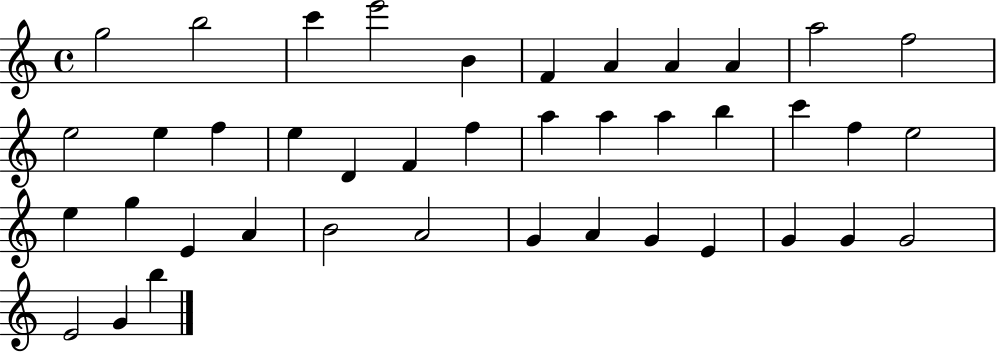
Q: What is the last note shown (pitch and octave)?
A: B5